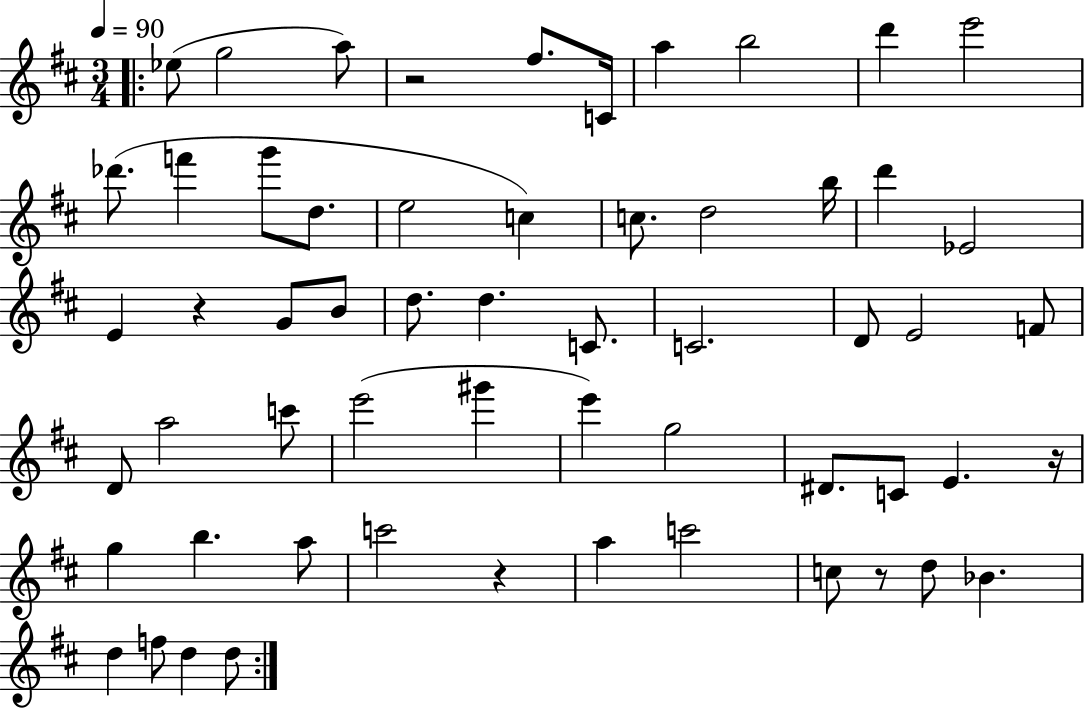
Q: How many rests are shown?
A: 5